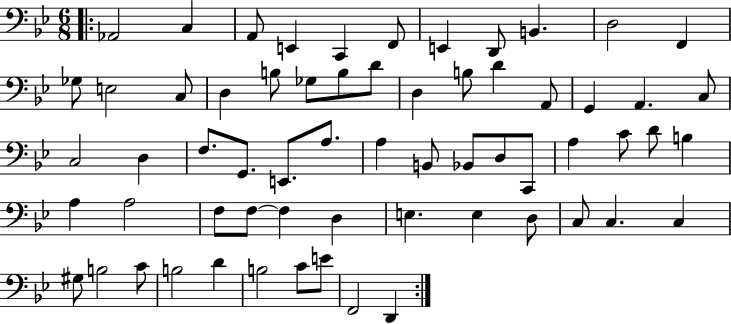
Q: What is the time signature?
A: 6/8